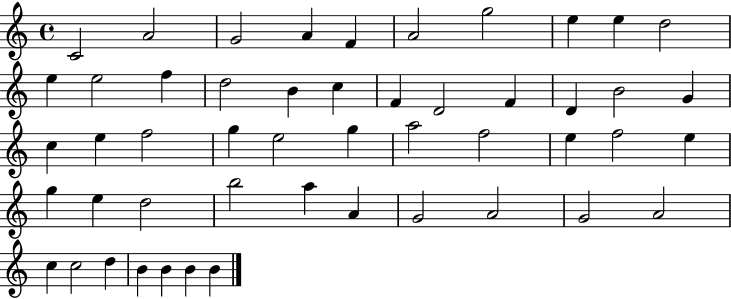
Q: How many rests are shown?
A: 0